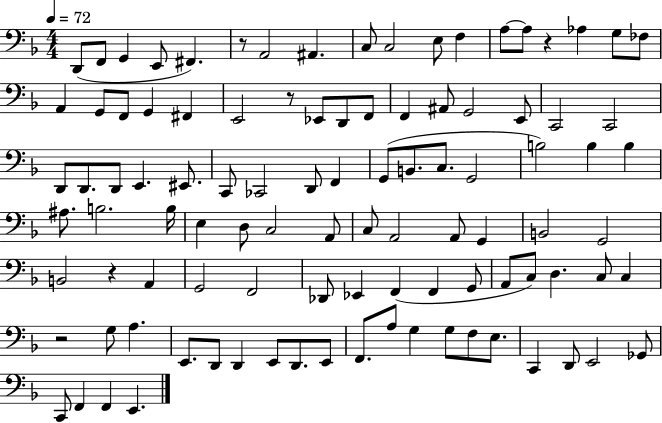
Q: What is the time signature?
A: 4/4